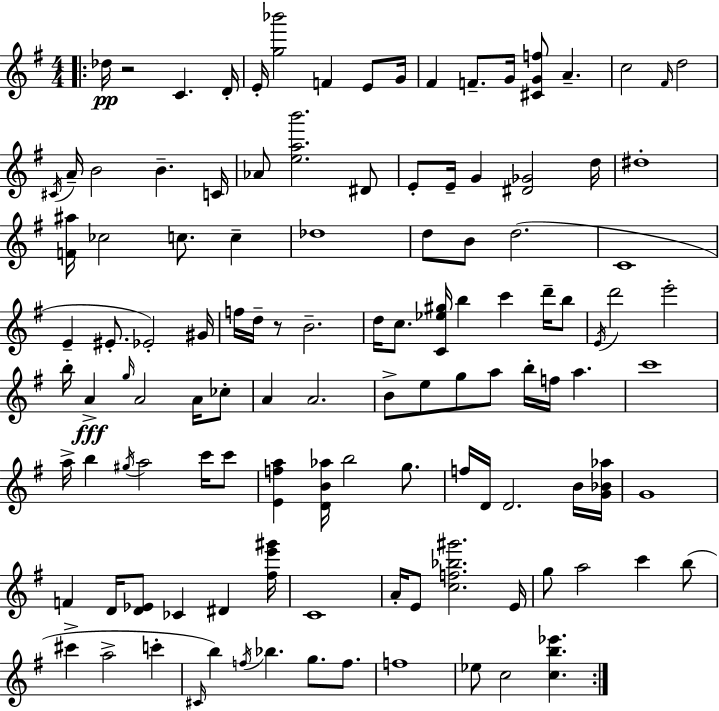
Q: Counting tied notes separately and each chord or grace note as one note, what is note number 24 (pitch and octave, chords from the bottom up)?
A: D#4